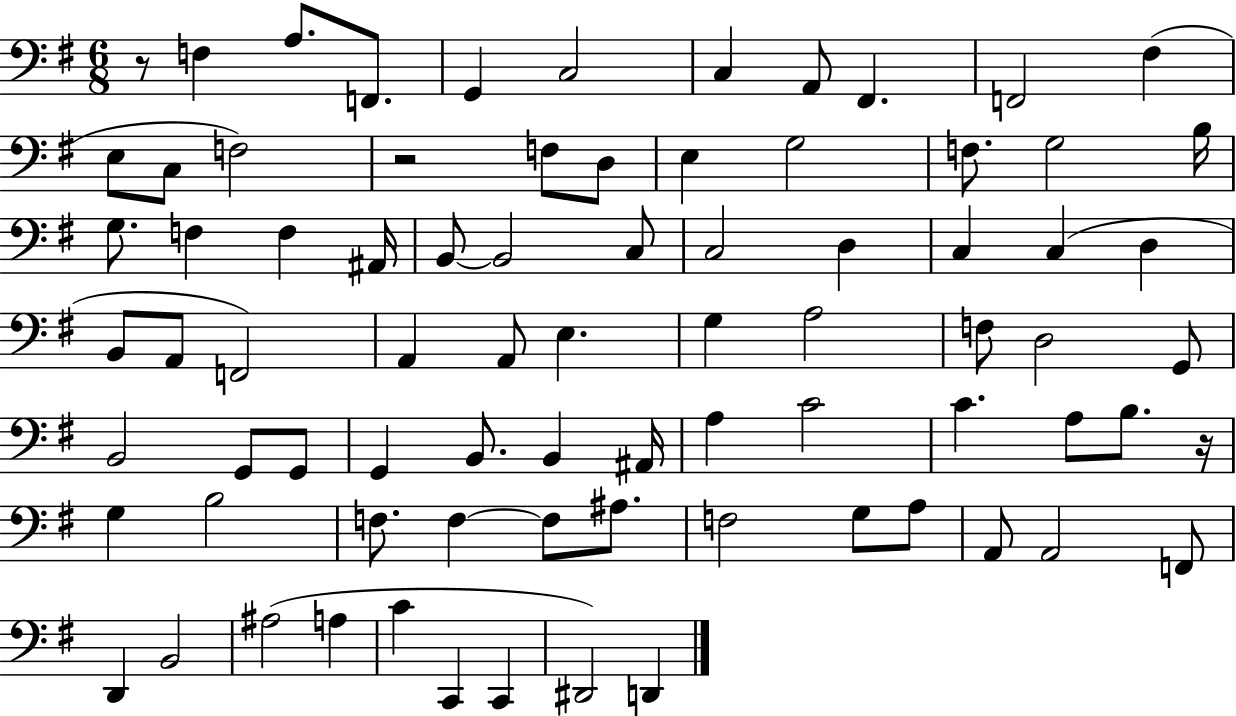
R/e F3/q A3/e. F2/e. G2/q C3/h C3/q A2/e F#2/q. F2/h F#3/q E3/e C3/e F3/h R/h F3/e D3/e E3/q G3/h F3/e. G3/h B3/s G3/e. F3/q F3/q A#2/s B2/e B2/h C3/e C3/h D3/q C3/q C3/q D3/q B2/e A2/e F2/h A2/q A2/e E3/q. G3/q A3/h F3/e D3/h G2/e B2/h G2/e G2/e G2/q B2/e. B2/q A#2/s A3/q C4/h C4/q. A3/e B3/e. R/s G3/q B3/h F3/e. F3/q F3/e A#3/e. F3/h G3/e A3/e A2/e A2/h F2/e D2/q B2/h A#3/h A3/q C4/q C2/q C2/q D#2/h D2/q